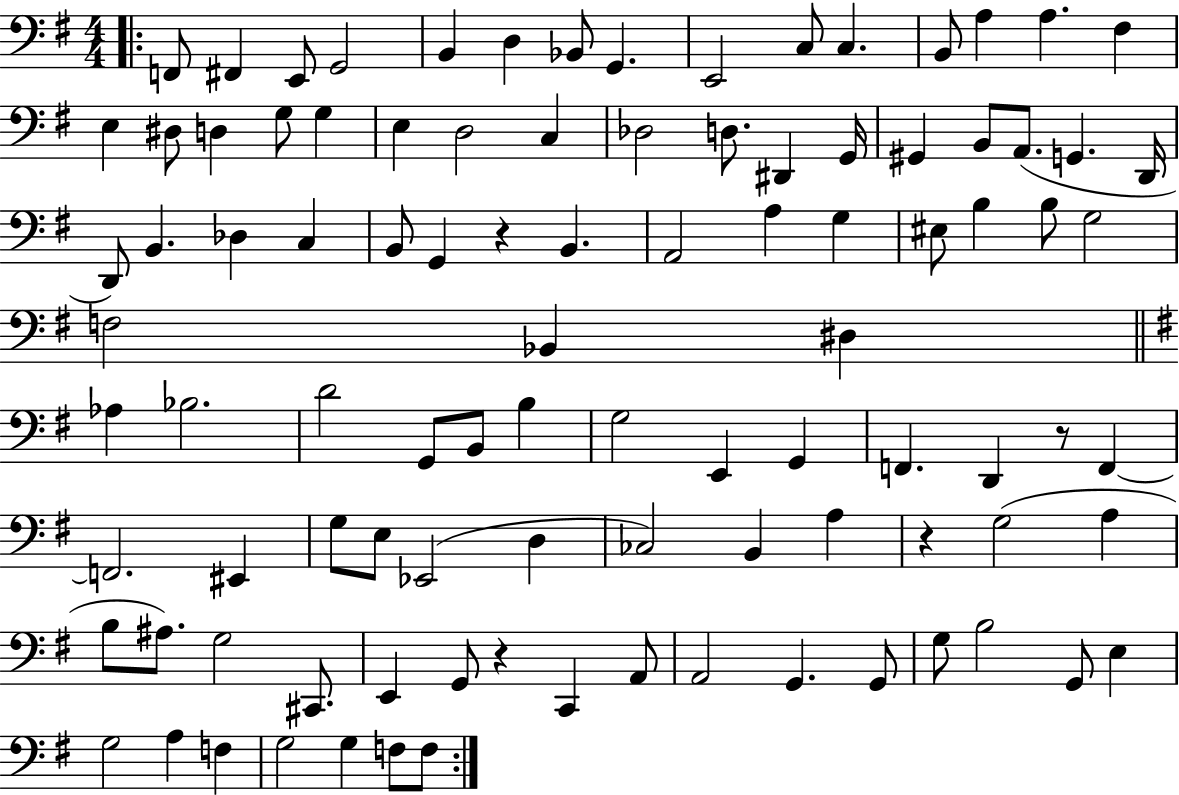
F2/e F#2/q E2/e G2/h B2/q D3/q Bb2/e G2/q. E2/h C3/e C3/q. B2/e A3/q A3/q. F#3/q E3/q D#3/e D3/q G3/e G3/q E3/q D3/h C3/q Db3/h D3/e. D#2/q G2/s G#2/q B2/e A2/e. G2/q. D2/s D2/e B2/q. Db3/q C3/q B2/e G2/q R/q B2/q. A2/h A3/q G3/q E#3/e B3/q B3/e G3/h F3/h Bb2/q D#3/q Ab3/q Bb3/h. D4/h G2/e B2/e B3/q G3/h E2/q G2/q F2/q. D2/q R/e F2/q F2/h. E#2/q G3/e E3/e Eb2/h D3/q Cb3/h B2/q A3/q R/q G3/h A3/q B3/e A#3/e. G3/h C#2/e. E2/q G2/e R/q C2/q A2/e A2/h G2/q. G2/e G3/e B3/h G2/e E3/q G3/h A3/q F3/q G3/h G3/q F3/e F3/e